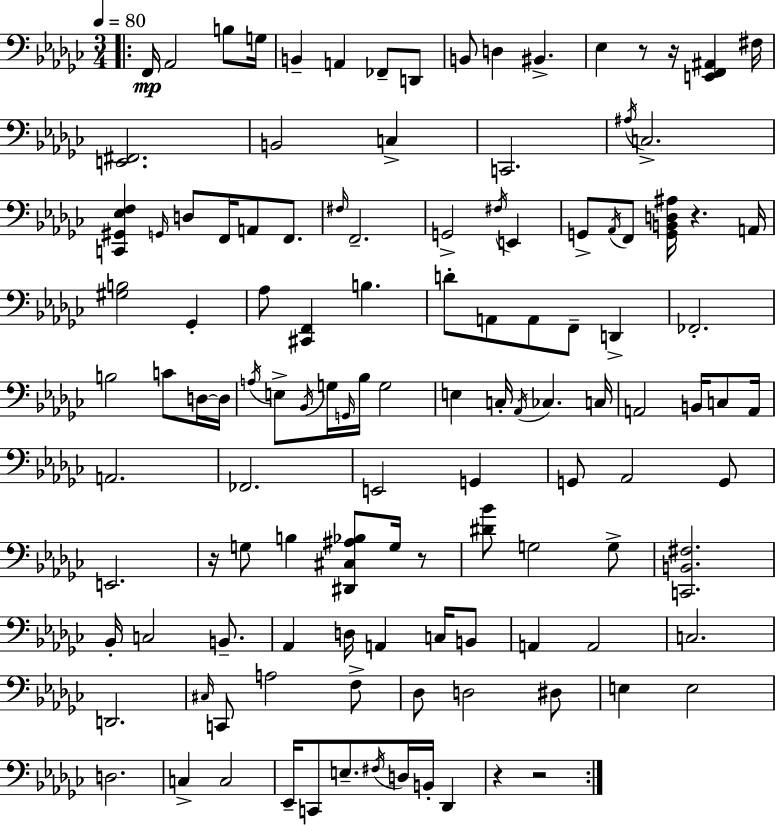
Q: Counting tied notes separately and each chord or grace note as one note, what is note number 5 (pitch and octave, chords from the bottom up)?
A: B2